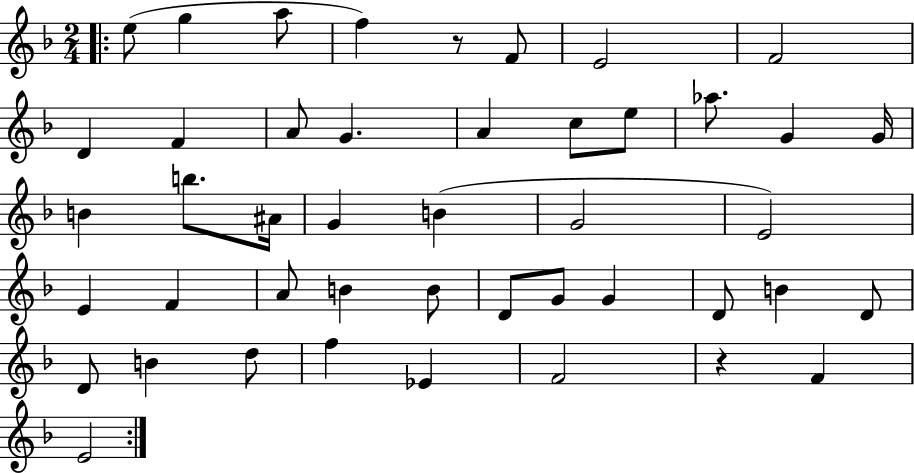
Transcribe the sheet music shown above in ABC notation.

X:1
T:
M:2/4
L:1/8
K:F
|: (e g2 a | f2) z F | E4 | F4 |
D2 F2 | A G3 | A2 c e | _a3/2 G2 G/2 |
=B2 =b3/2 ^A/2 | G2 (=B2 | G4 | E4) |
E2 F2 | A =B2 =B | D G G2 | D =B2 D |
D =B2 d | f2 _E2 | F4 | z2 F2 |
E4 :|